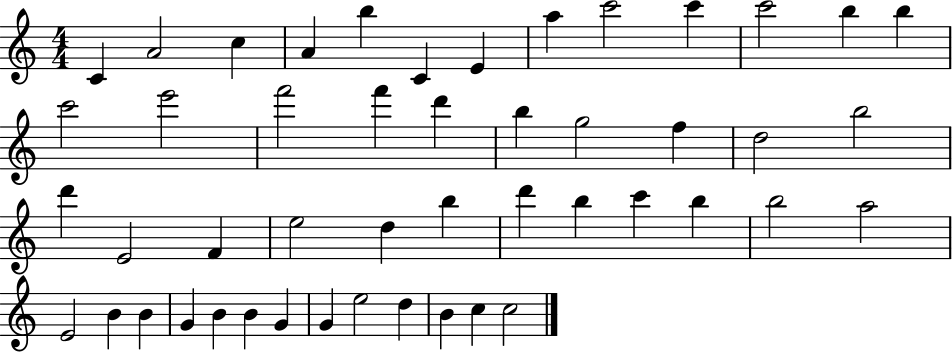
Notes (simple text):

C4/q A4/h C5/q A4/q B5/q C4/q E4/q A5/q C6/h C6/q C6/h B5/q B5/q C6/h E6/h F6/h F6/q D6/q B5/q G5/h F5/q D5/h B5/h D6/q E4/h F4/q E5/h D5/q B5/q D6/q B5/q C6/q B5/q B5/h A5/h E4/h B4/q B4/q G4/q B4/q B4/q G4/q G4/q E5/h D5/q B4/q C5/q C5/h